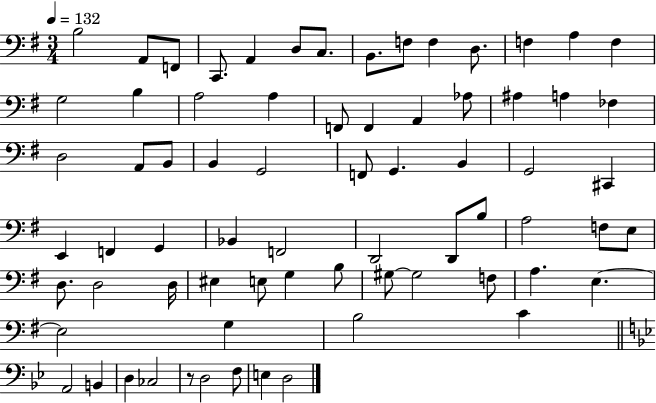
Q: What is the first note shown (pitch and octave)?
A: B3